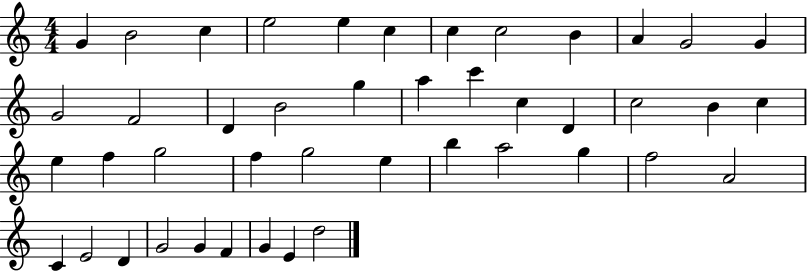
{
  \clef treble
  \numericTimeSignature
  \time 4/4
  \key c \major
  g'4 b'2 c''4 | e''2 e''4 c''4 | c''4 c''2 b'4 | a'4 g'2 g'4 | \break g'2 f'2 | d'4 b'2 g''4 | a''4 c'''4 c''4 d'4 | c''2 b'4 c''4 | \break e''4 f''4 g''2 | f''4 g''2 e''4 | b''4 a''2 g''4 | f''2 a'2 | \break c'4 e'2 d'4 | g'2 g'4 f'4 | g'4 e'4 d''2 | \bar "|."
}